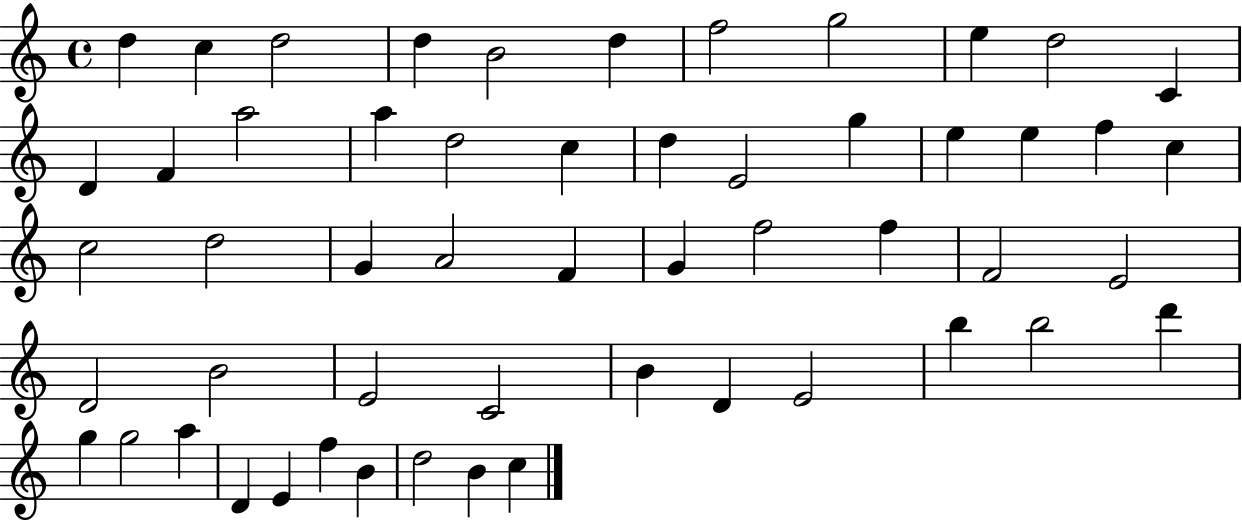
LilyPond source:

{
  \clef treble
  \time 4/4
  \defaultTimeSignature
  \key c \major
  d''4 c''4 d''2 | d''4 b'2 d''4 | f''2 g''2 | e''4 d''2 c'4 | \break d'4 f'4 a''2 | a''4 d''2 c''4 | d''4 e'2 g''4 | e''4 e''4 f''4 c''4 | \break c''2 d''2 | g'4 a'2 f'4 | g'4 f''2 f''4 | f'2 e'2 | \break d'2 b'2 | e'2 c'2 | b'4 d'4 e'2 | b''4 b''2 d'''4 | \break g''4 g''2 a''4 | d'4 e'4 f''4 b'4 | d''2 b'4 c''4 | \bar "|."
}